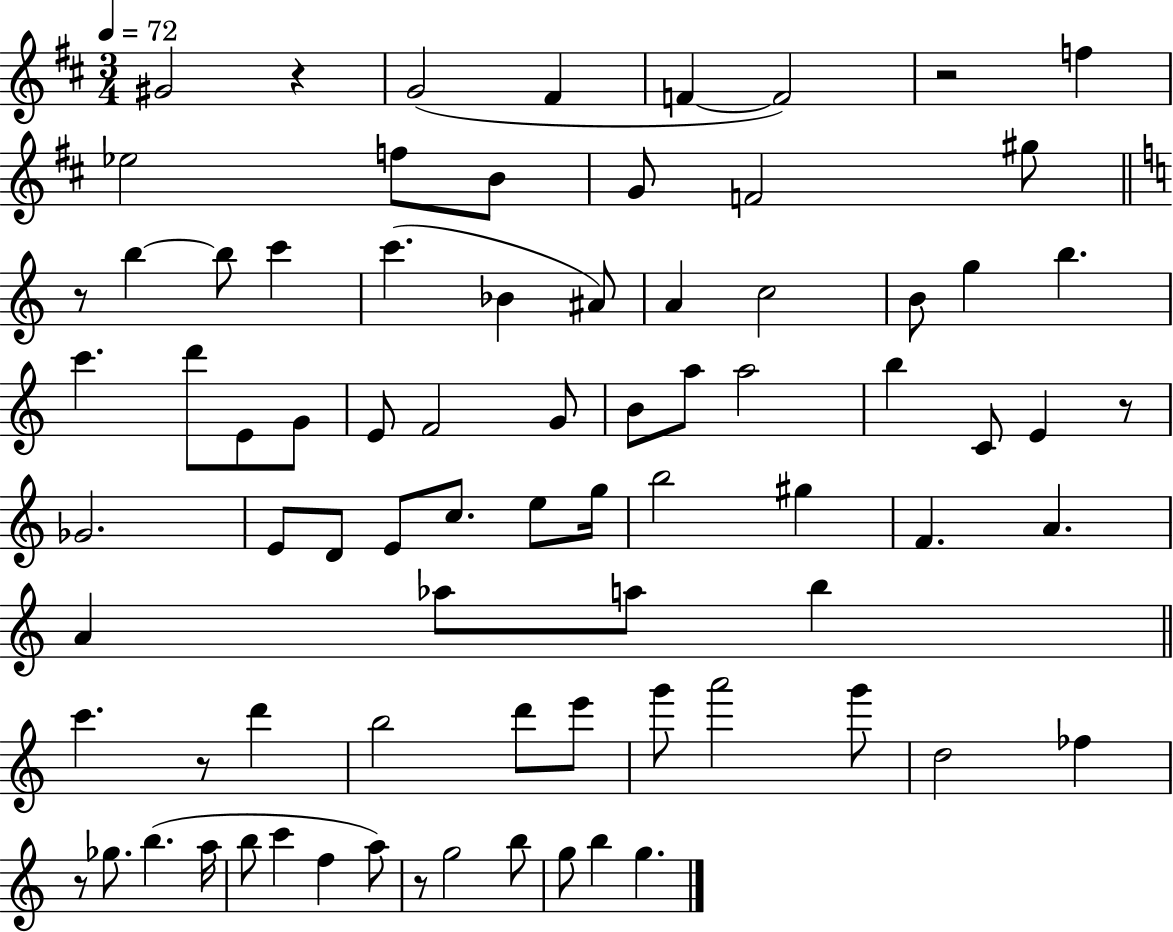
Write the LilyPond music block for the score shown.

{
  \clef treble
  \numericTimeSignature
  \time 3/4
  \key d \major
  \tempo 4 = 72
  gis'2 r4 | g'2( fis'4 | f'4~ f'2) | r2 f''4 | \break ees''2 f''8 b'8 | g'8 f'2 gis''8 | \bar "||" \break \key c \major r8 b''4~ b''8 c'''4 | c'''4.( bes'4 ais'8) | a'4 c''2 | b'8 g''4 b''4. | \break c'''4. d'''8 e'8 g'8 | e'8 f'2 g'8 | b'8 a''8 a''2 | b''4 c'8 e'4 r8 | \break ges'2. | e'8 d'8 e'8 c''8. e''8 g''16 | b''2 gis''4 | f'4. a'4. | \break a'4 aes''8 a''8 b''4 | \bar "||" \break \key a \minor c'''4. r8 d'''4 | b''2 d'''8 e'''8 | g'''8 a'''2 g'''8 | d''2 fes''4 | \break r8 ges''8. b''4.( a''16 | b''8 c'''4 f''4 a''8) | r8 g''2 b''8 | g''8 b''4 g''4. | \break \bar "|."
}